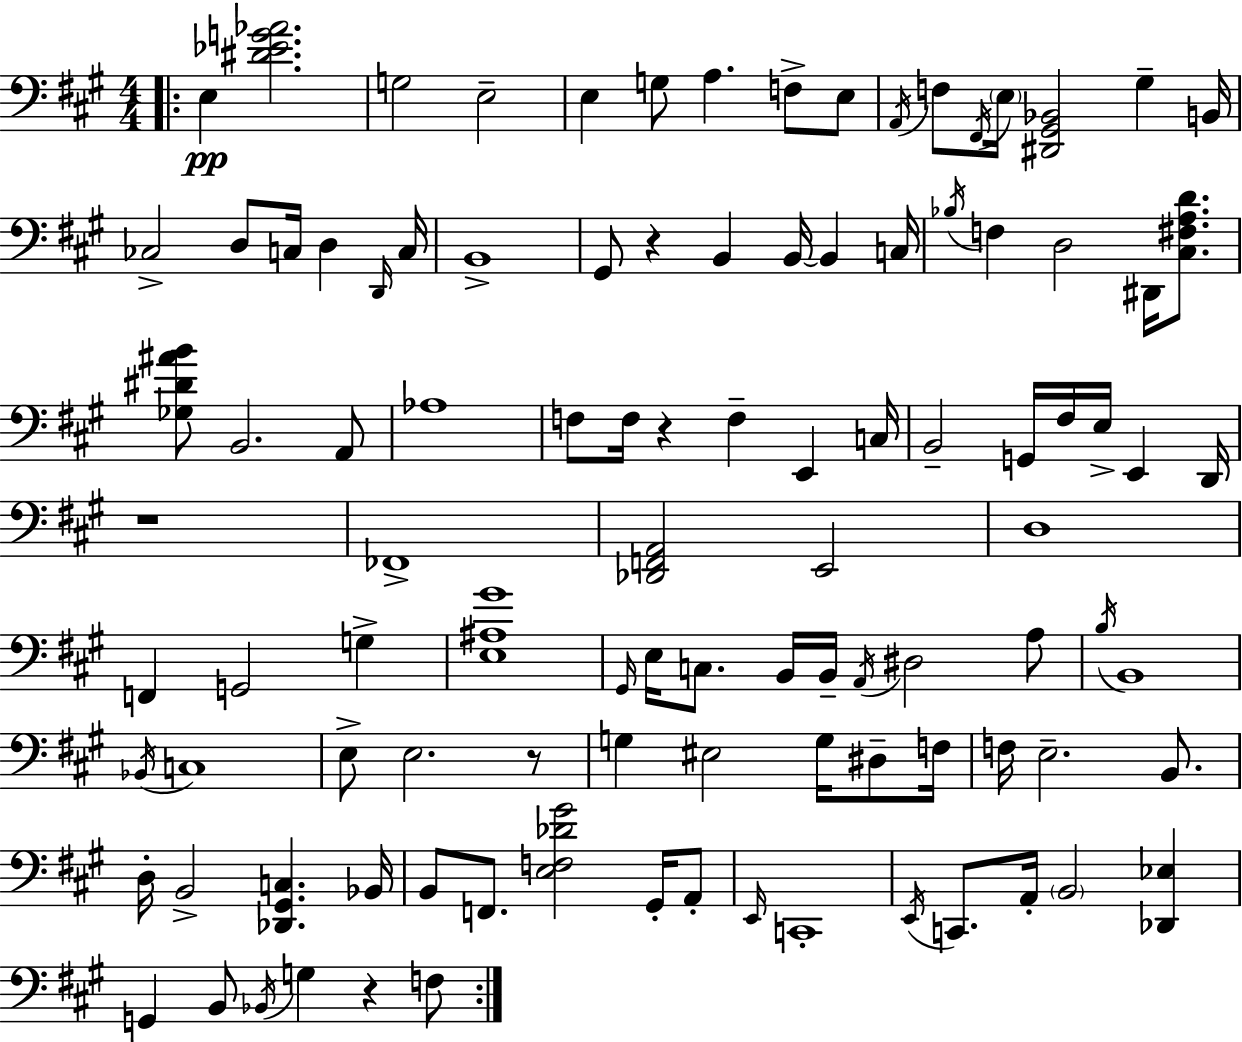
X:1
T:
M:4/4
L:1/8
K:A clef=bass
|: !pp!E,2 [^D_E=G_A]6 | =G,4 !tenuto!E,4 | E,2 =G, A,3 !accent!=F, E, | {/A,,/2} =F, {/^F,,/2} E,/2 [^D,,G,,_B,,]4 !tenuto!G,2 =B,,/2 |
!accent!_C,4 D, =C,/2 D,2 {D,,/2} =C,/2 | !accent!B,,8 | G,, z2 B,,2 B,,/2- B,,2 =C,/2 | {/_B,/2} =F,2 D,4 ^D,,/2 [C,^F,A,=D]3/2 |
[_G,^D^AB] B,,6 =A,, | _A,8 | =F, =F,/2 z2 !tenuto!=F,2 E,,2 =C,/2 | !tenuto!B,,4 =G,,/2 F,/2 !accent!E,/2 E,,2 D,,/2 |
z8 | !accent!_F,,8 | [_D,,=F,,A,,]4 E,,4 | D,8 |
=F,,2 =G,,4 !accent!=G,2 | [E,^A,G]8 | {G,,/2} E,/2 =C,3/2 B,,/2 !tenuto!B,,/2 {/A,,/2} ^D,4 A, | {/B,/2} B,,8 |
{/_B,,/2} =C,8 | !accent!E, E,6 z | =G,2 ^E,4 =G,/2 !tenuto!^D, =F,/2 | =F,/2 !tenuto!E,6 B,,3/2 |
.D,/2 !accent!B,,4 [_D,,G,,=C,]3 _B,,/2 | B,, =F,,3/2 [E,=F,_DG]4 .G,,/2 .A,, | {E,,/2} .=C,,8 | {/E,,/2} =C,,3/2 .A,,/2 B,,4 [_D,,_E,]2 |
=G,,2 B,, {/_B,,/2} =G,2 z2 =F, :|